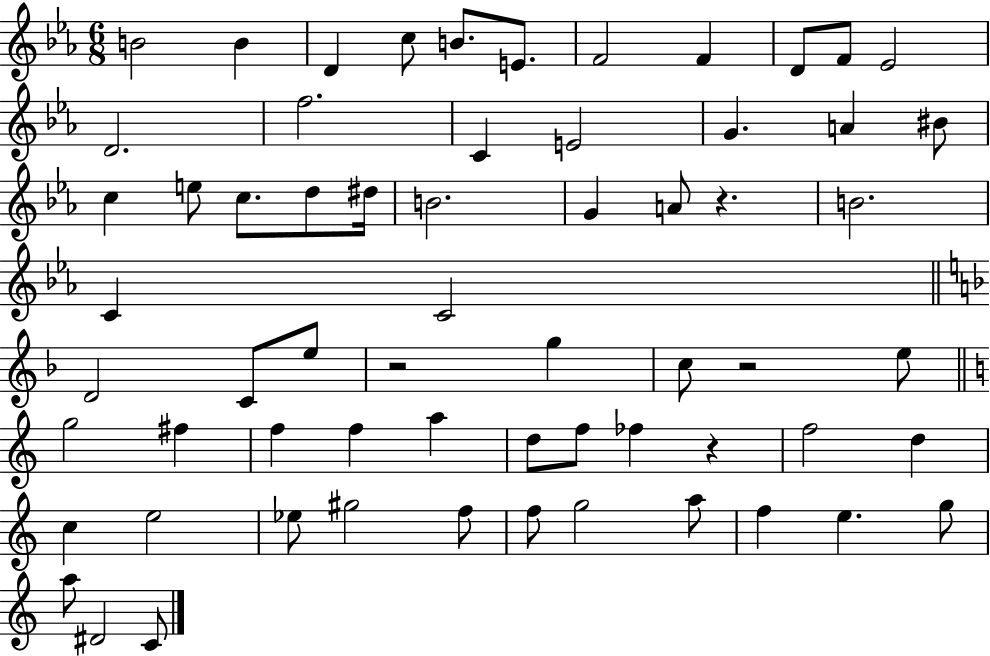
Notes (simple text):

B4/h B4/q D4/q C5/e B4/e. E4/e. F4/h F4/q D4/e F4/e Eb4/h D4/h. F5/h. C4/q E4/h G4/q. A4/q B#4/e C5/q E5/e C5/e. D5/e D#5/s B4/h. G4/q A4/e R/q. B4/h. C4/q C4/h D4/h C4/e E5/e R/h G5/q C5/e R/h E5/e G5/h F#5/q F5/q F5/q A5/q D5/e F5/e Fb5/q R/q F5/h D5/q C5/q E5/h Eb5/e G#5/h F5/e F5/e G5/h A5/e F5/q E5/q. G5/e A5/e D#4/h C4/e